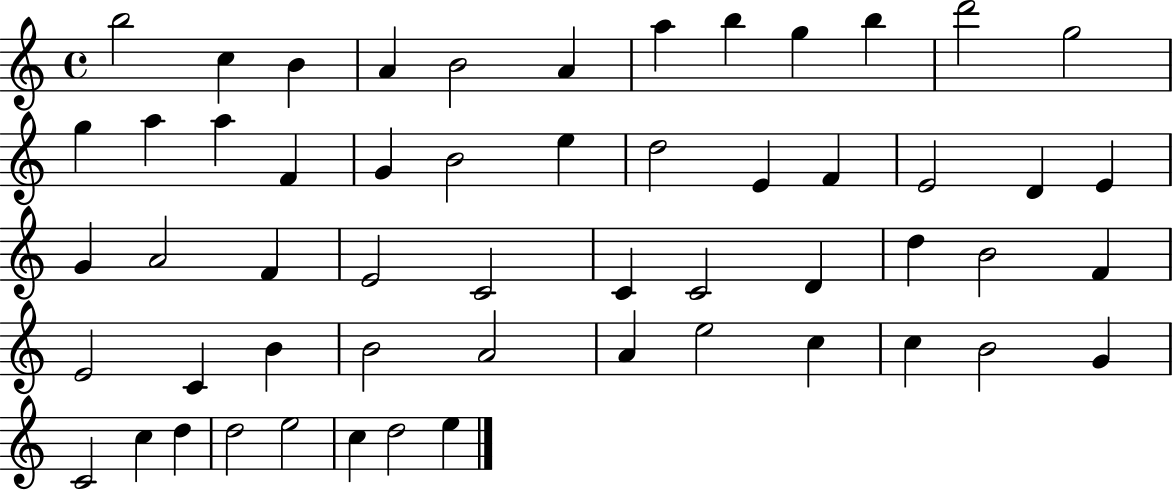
B5/h C5/q B4/q A4/q B4/h A4/q A5/q B5/q G5/q B5/q D6/h G5/h G5/q A5/q A5/q F4/q G4/q B4/h E5/q D5/h E4/q F4/q E4/h D4/q E4/q G4/q A4/h F4/q E4/h C4/h C4/q C4/h D4/q D5/q B4/h F4/q E4/h C4/q B4/q B4/h A4/h A4/q E5/h C5/q C5/q B4/h G4/q C4/h C5/q D5/q D5/h E5/h C5/q D5/h E5/q